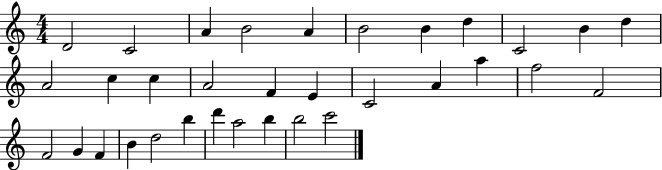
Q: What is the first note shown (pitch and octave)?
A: D4